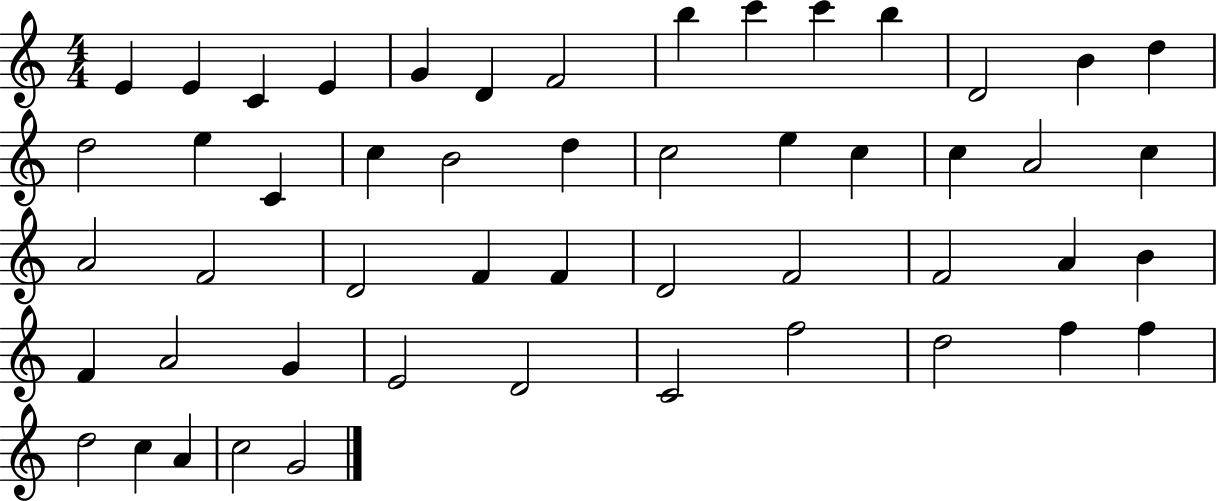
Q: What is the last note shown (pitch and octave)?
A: G4